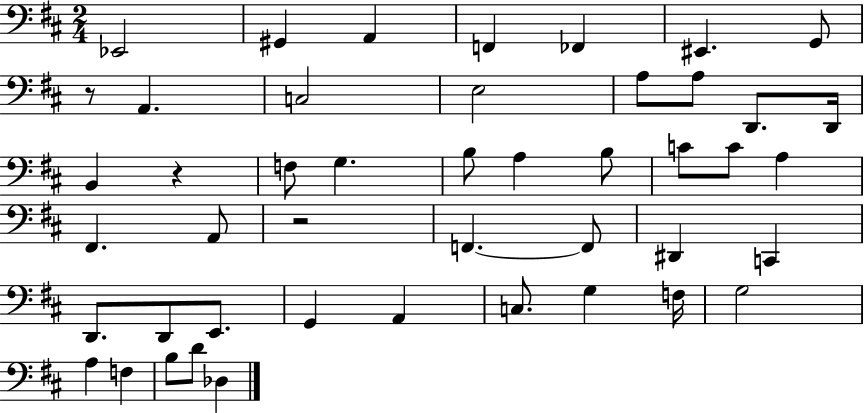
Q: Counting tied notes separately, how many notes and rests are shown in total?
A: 46